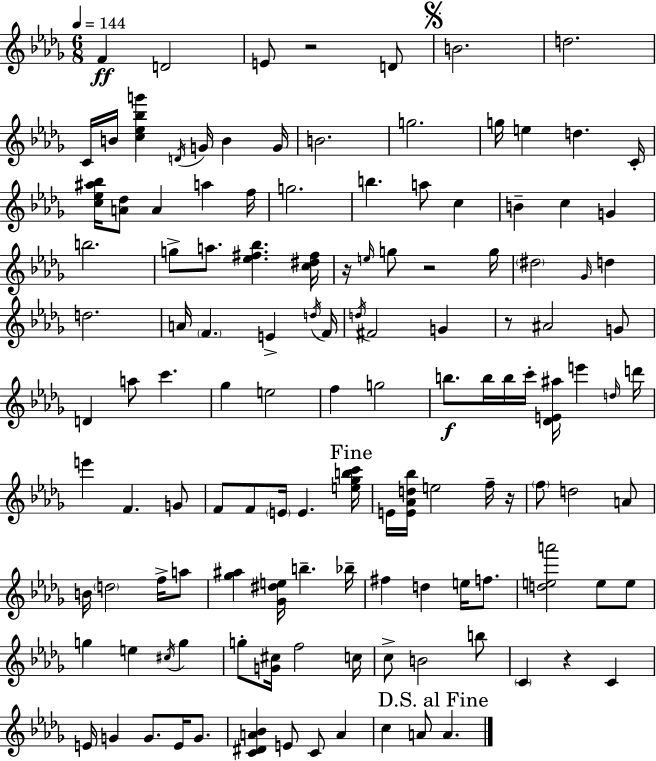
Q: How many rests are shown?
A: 6